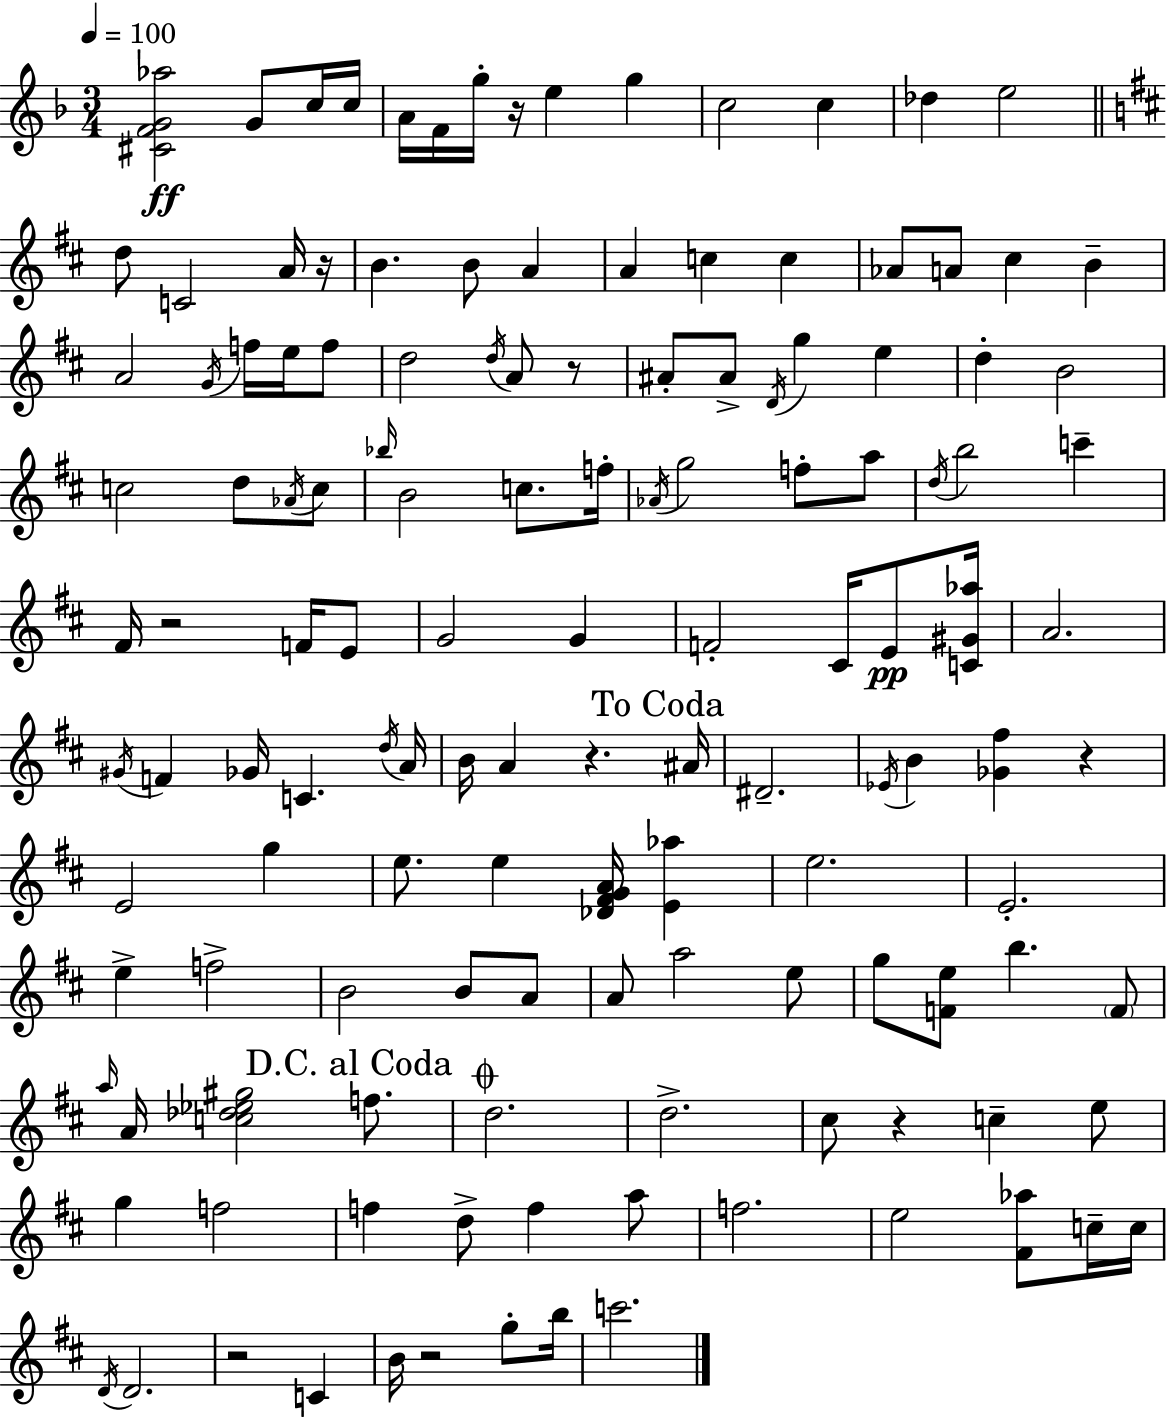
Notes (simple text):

[C#4,F4,G4,Ab5]/h G4/e C5/s C5/s A4/s F4/s G5/s R/s E5/q G5/q C5/h C5/q Db5/q E5/h D5/e C4/h A4/s R/s B4/q. B4/e A4/q A4/q C5/q C5/q Ab4/e A4/e C#5/q B4/q A4/h {G4/s} F5/s E5/s F5/e D5/h {D5/s} A4/e R/e A#4/e A#4/e {D4/s} G5/q E5/q D5/q B4/h C5/h D5/e {Ab4/s} C5/e {Bb5/s} B4/h C5/e. F5/s {Ab4/s} G5/h F5/e A5/e {D5/s} B5/h C6/q F#4/s R/h F4/s E4/e G4/h G4/q F4/h C#4/s E4/e [C4,G#4,Ab5]/s A4/h. {G#4/s} F4/q Gb4/s C4/q. {D5/s} A4/s B4/s A4/q R/q. A#4/s D#4/h. {Eb4/s} B4/q [Gb4,F#5]/q R/q E4/h G5/q E5/e. E5/q [Db4,F#4,G4,A4]/s [E4,Ab5]/q E5/h. E4/h. E5/q F5/h B4/h B4/e A4/e A4/e A5/h E5/e G5/e [F4,E5]/e B5/q. F4/e {A5/s} A4/s [C5,Db5,Eb5,G#5]/h F5/e. D5/h. D5/h. C#5/e R/q C5/q E5/e G5/q F5/h F5/q D5/e F5/q A5/e F5/h. E5/h [F#4,Ab5]/e C5/s C5/s {D4/s} D4/h. R/h C4/q B4/s R/h G5/e B5/s C6/h.